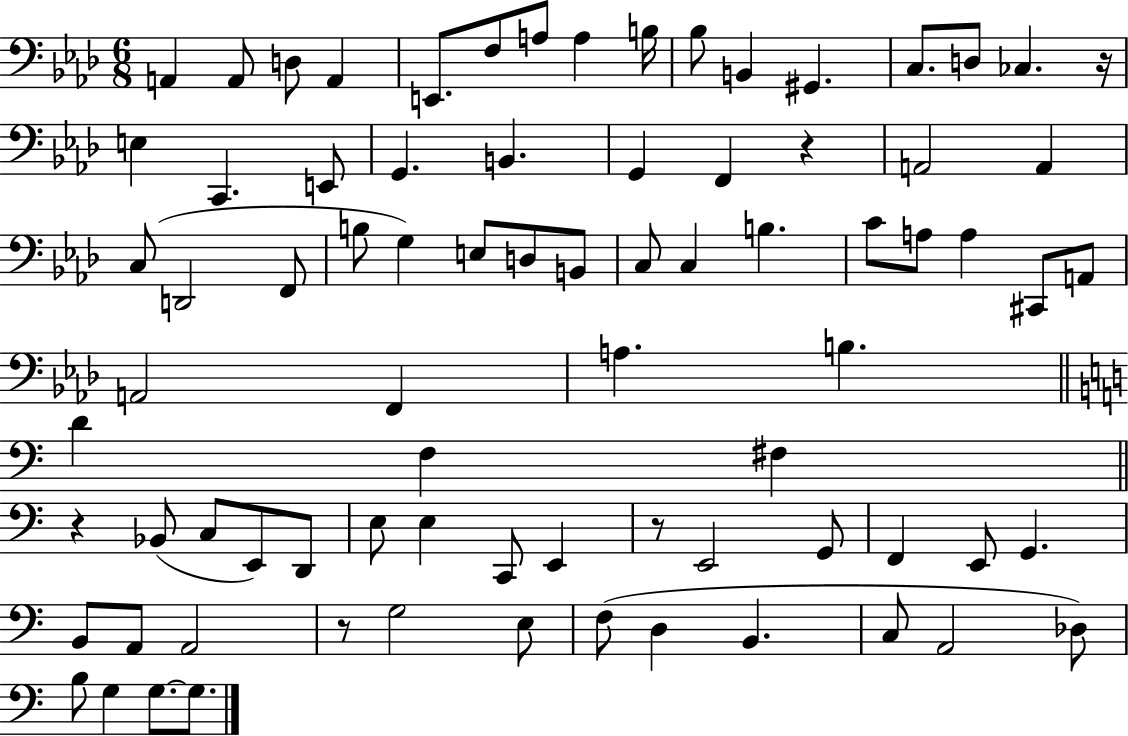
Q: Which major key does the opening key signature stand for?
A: Ab major